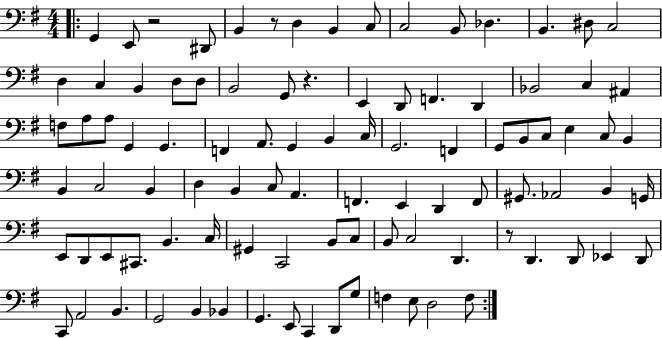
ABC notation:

X:1
T:
M:4/4
L:1/8
K:G clef=bass
|: G,,2 E,, z4 ^D,, | B,,2 z D,2 B,,2 C, | C,4 B,, _D,3 | B,,3 ^D, C,4 |
D,2 C,2 B,,2 D, D, | B,,4 G,, z3 | E,,2 D,, =F,,3 D,,2 | _B,,4 C,2 ^A,,2 |
=F, A, A, G,,2 G,,3 | =F,,2 A,,3/2 G,,2 B,,2 C,/2 | G,,6 =F,,2 | G,, B,, C, E,2 C, B,,2 |
B,,2 C,4 B,,2 | D,2 B,,2 C, A,,3 | =F,,3 E,,2 D,,2 =F,, | ^G,,3/2 _A,,4 B,,2 =G,,/2 |
E,, D,, E,, ^C,,3/2 B,,3 =C,/2 | ^G,,2 C,,4 B,, C, | B,, C,4 D,,3 | z D,,3 D,, _E,,2 D,, |
C,, A,,4 B,,3 | G,,4 B,,2 _B,,2 | G,,3 E,, C,,2 D,, G, | =F,2 E, D,4 =F, :|